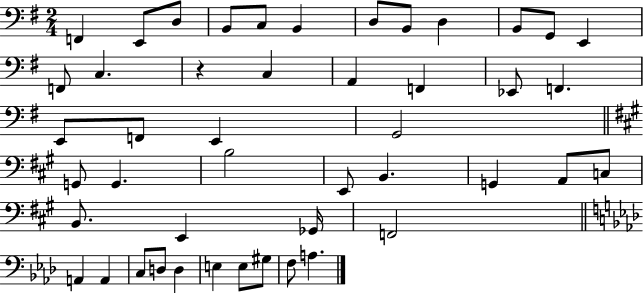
X:1
T:
M:2/4
L:1/8
K:G clef=bass
=F,,2 E,, D, | B,, C, B,,2 | D, B,, D,2 | B,, G,, E,,2 |
=F,, C,3 | z2 C,2 | A,,2 =F,,2 | _E,, =F,,3 |
E,, =F,, E,,2 | G,,4 ||
K:A clef=bass
=G,, =G,,3 | B,4 | E,, B,,3 | =G,,2 A,, =C, |
B,,3/2 E,,2 _G,,/2 | =F,,4 ||
K:Ab clef=bass
=A,,2 =A,,2 | C, =D, =D,2 | =E,2 =E, ^G, | F, =A,3 |]